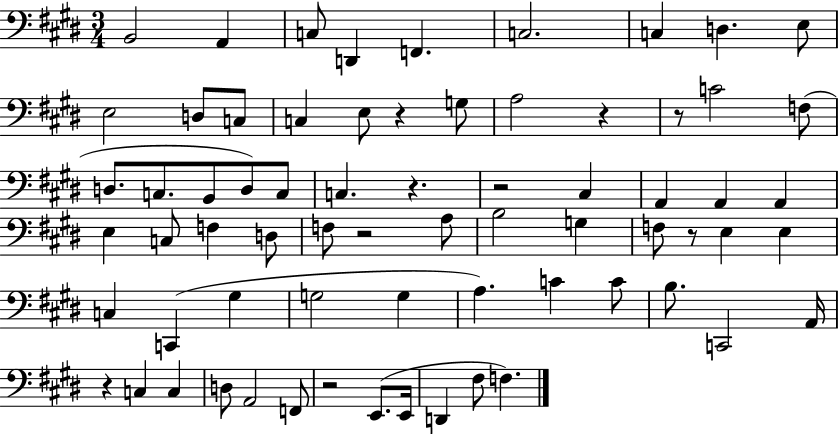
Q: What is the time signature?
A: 3/4